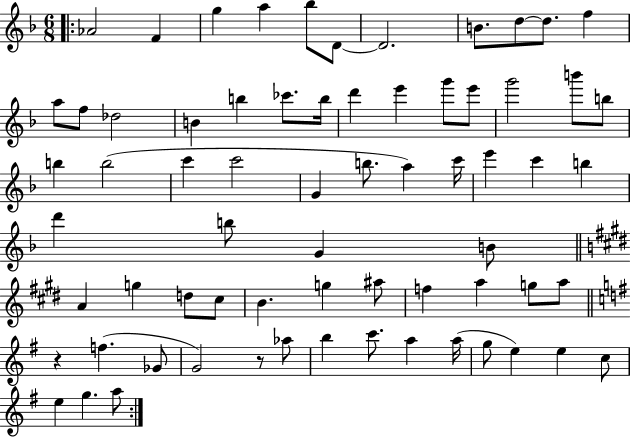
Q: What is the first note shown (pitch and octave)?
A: Ab4